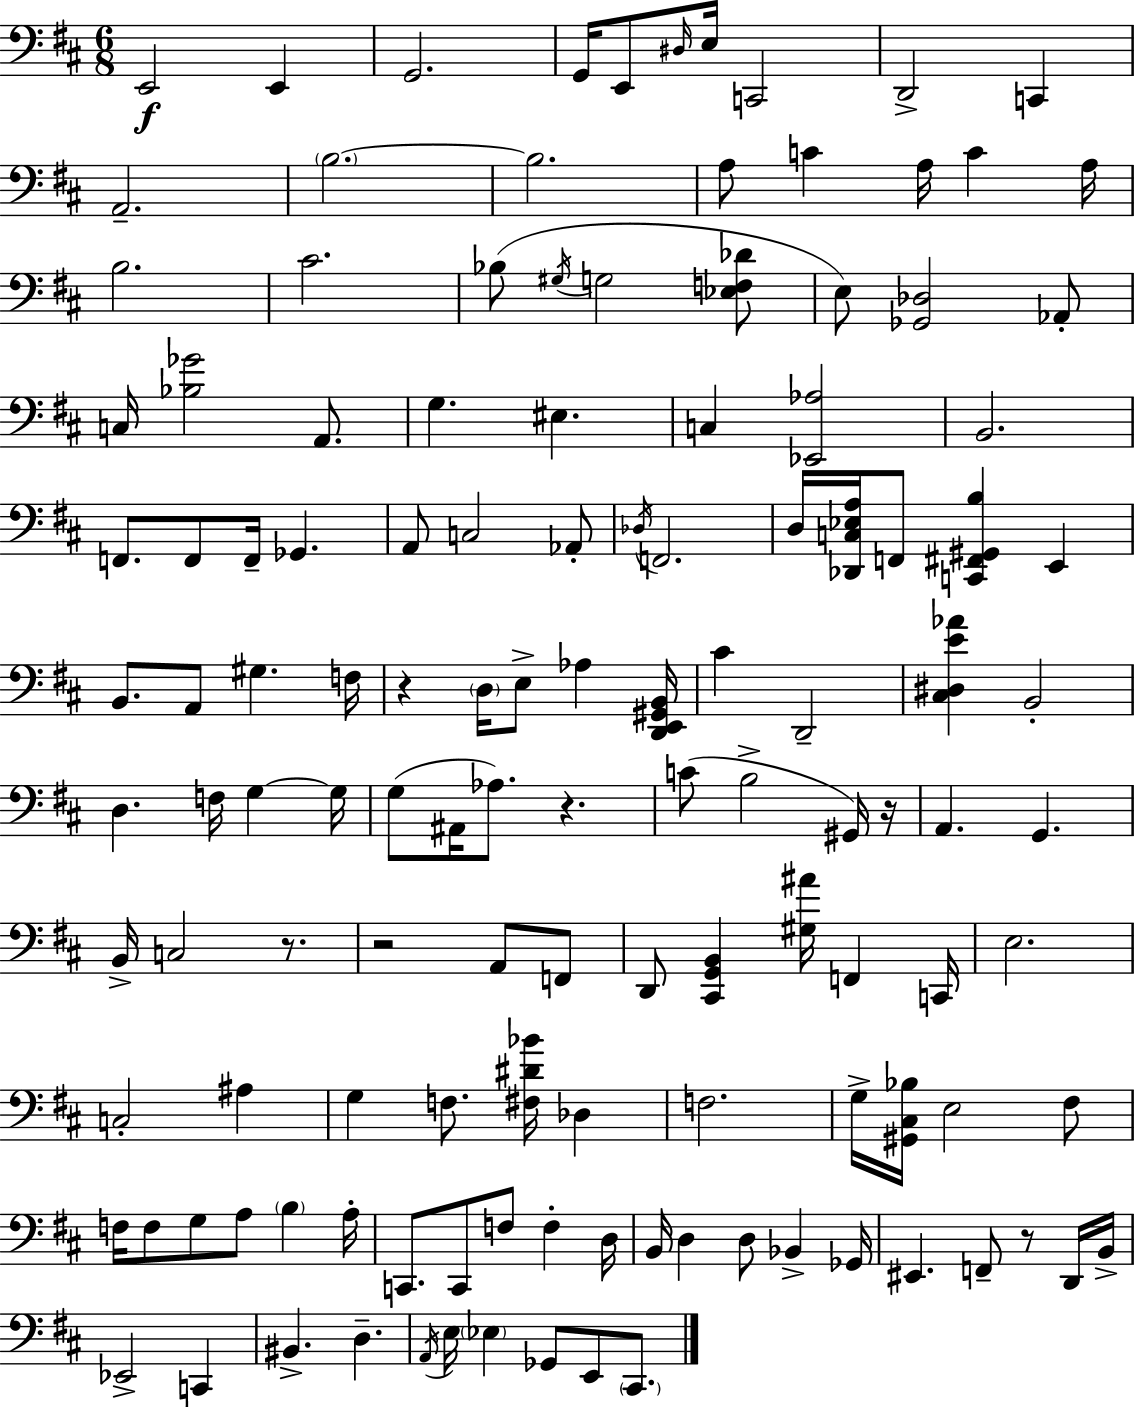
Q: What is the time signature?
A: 6/8